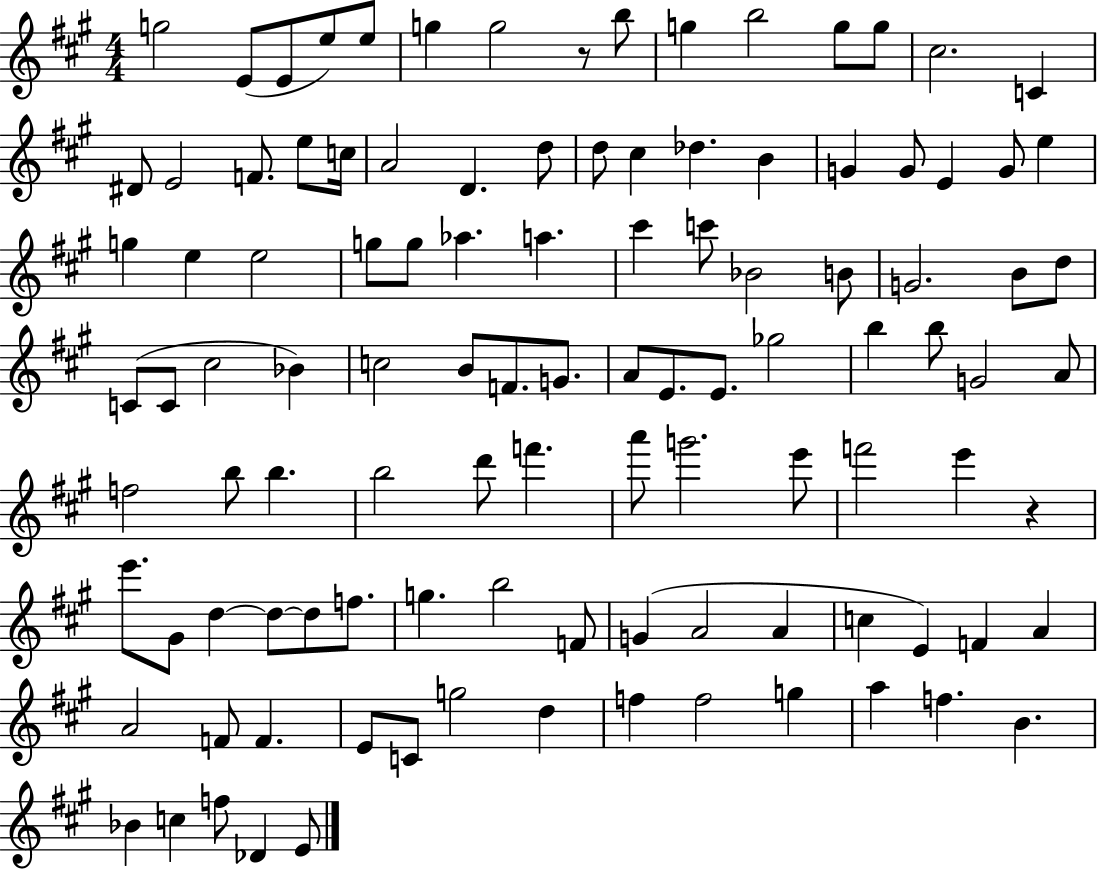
X:1
T:
M:4/4
L:1/8
K:A
=g4 (E E e) e | =g2 =g4 z b | =g2 b4 =g =g | c6 =C2 |
^D E4 =F3/2 e =c/2 | A4 D3 d | d c2 _d3 B2 | =G2 =G E2 =G e2 |
=g2 e2 e4 | =g =g _a3 =a3 | c'2 =c' _B4 =B | =G6 B d |
(=C =C ^c4 _B2) | =c4 B =F3/2 =G3/2 | A E3/2 E3/2 _g4 | b2 b =G4 A |
=f4 b b3 | b4 d' =f'3 | a' =g'6 e' | =f'4 e'2 z2 |
e'3/2 G d2- d- d =f3/2 | =g3 b4 =F | (=G2 A4 A2 | =c2 E2) =F2 A2 |
A4 =F =F3 | E =C =g4 d2 | =f2 =f4 =g2 | a2 =f3 B3 |
_B2 =c2 =f _D2 E |]